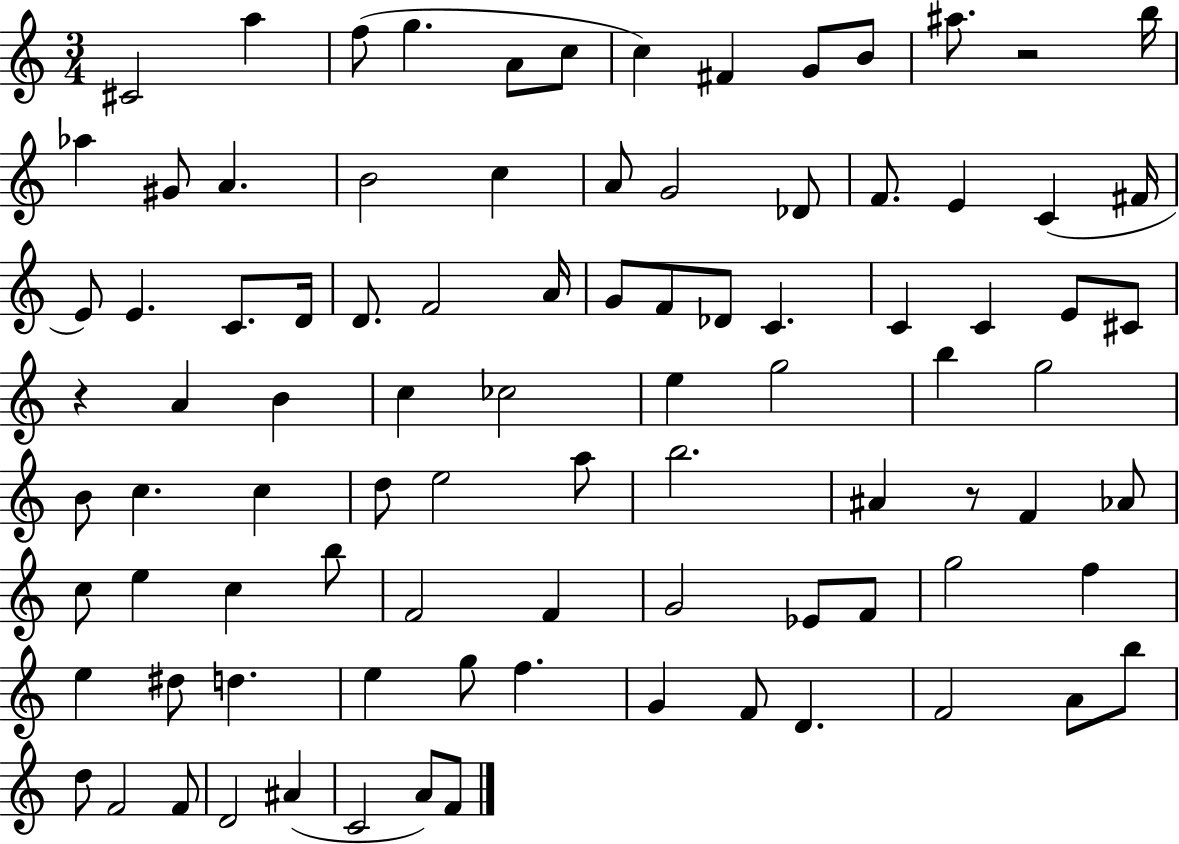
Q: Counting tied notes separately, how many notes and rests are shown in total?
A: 91